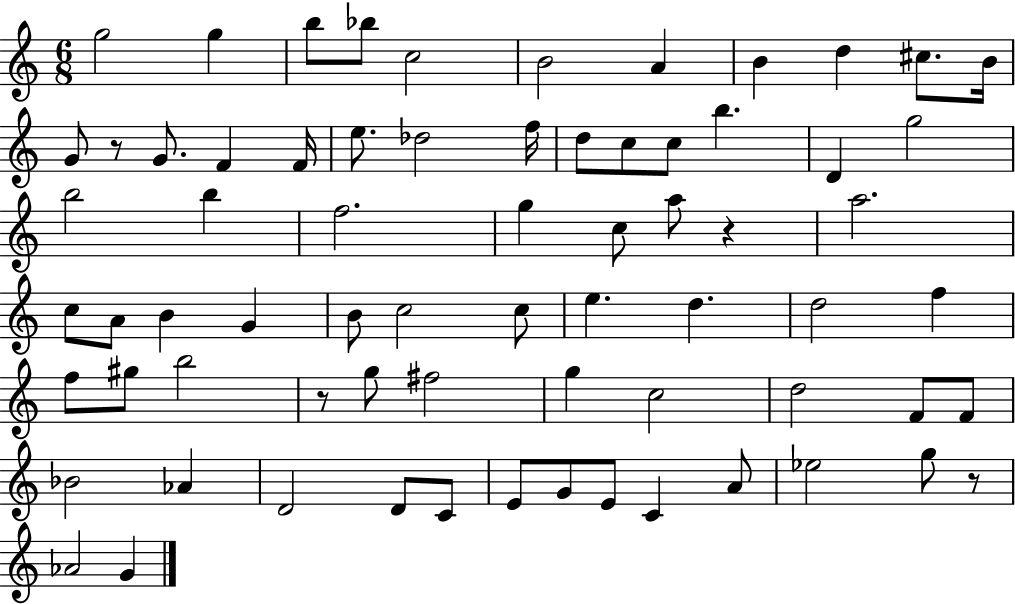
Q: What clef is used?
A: treble